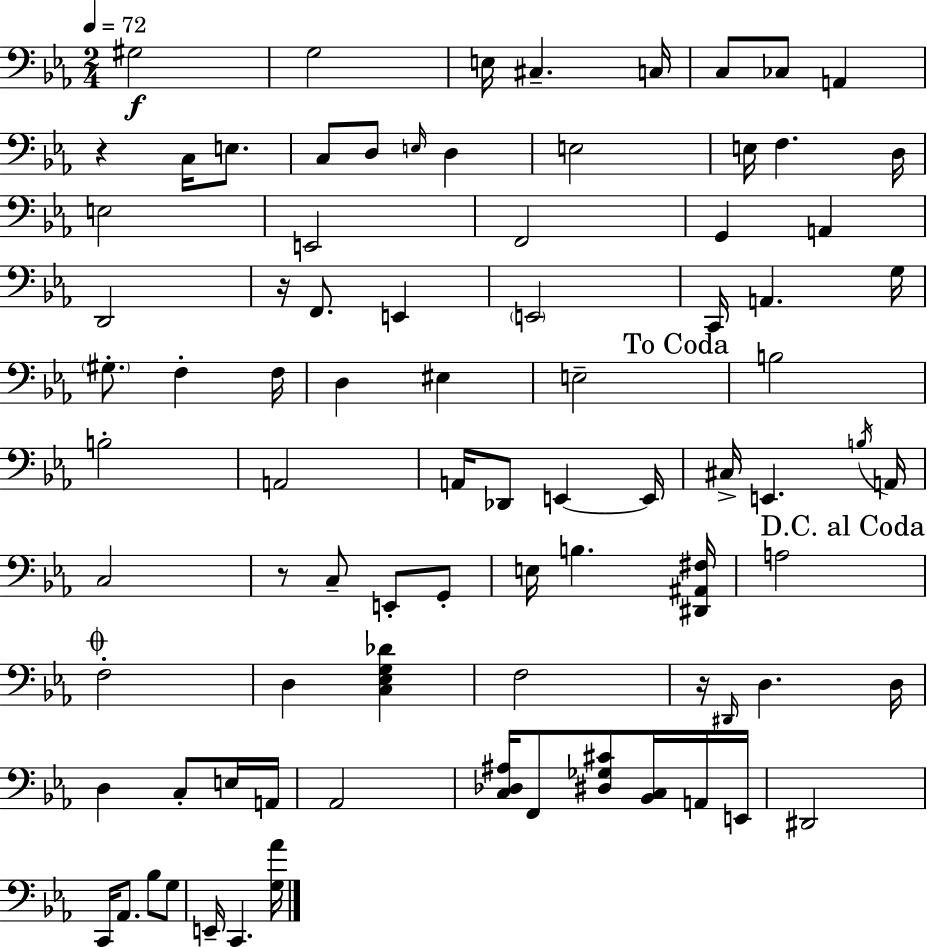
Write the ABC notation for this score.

X:1
T:
M:2/4
L:1/8
Q:1/4=72
K:Eb clef=bass
!f!^G,4 | G,4 | =E,/2 !tenuto!^C,3 =C,/2 | C, _C, =A,,2 |
z2 C,/2 =E,3/2 | C, D, {=E,/2} D,2 | =E,4 | =E,/2 F,3 D,/2 |
=E,4 | =E,,4 | F,,4 | G,,2 =A,,2 |
D,,4 | z/2 F,,3/2 =E,,2 | =E,,4 | C,,/2 =A,,3 G,/2 |
.^G,3/2 .F,2 F,/2 | D,2 ^E,2 | !tenuto!=E,4 "^To Coda"| =B,4 |
.=B,4 | =A,,4 | =A,,/2 _D,, =E,,2- =E,,/2 | !accent!^C,/2 =E,,3 {/=B,/2} =A,,/2 |
C,4 | z !tenuto!C, .=E,, .G,, | =E,/2 =B,3 [^D,,^A,,^F,]/2 | =A,4 "^D.C. al Coda"|
!coda!.F,4 | D,2 [C,E,G,_D]2 | F,4 | z/2 {^D,,/2} =D,3 =D,/2 |
D,2 .C, =E,/2 =A,,/2 | A,,4 | [C,_D,^A,]/2 F,, [^D,_G,^C] [B,,=C,]/2 =A,,/2 =E,,/2 | ^D,,4 |
C,,/2 A,,3/2 B, G, | !tenuto!=E,,/2 C,,3 [G,A]/2 |]